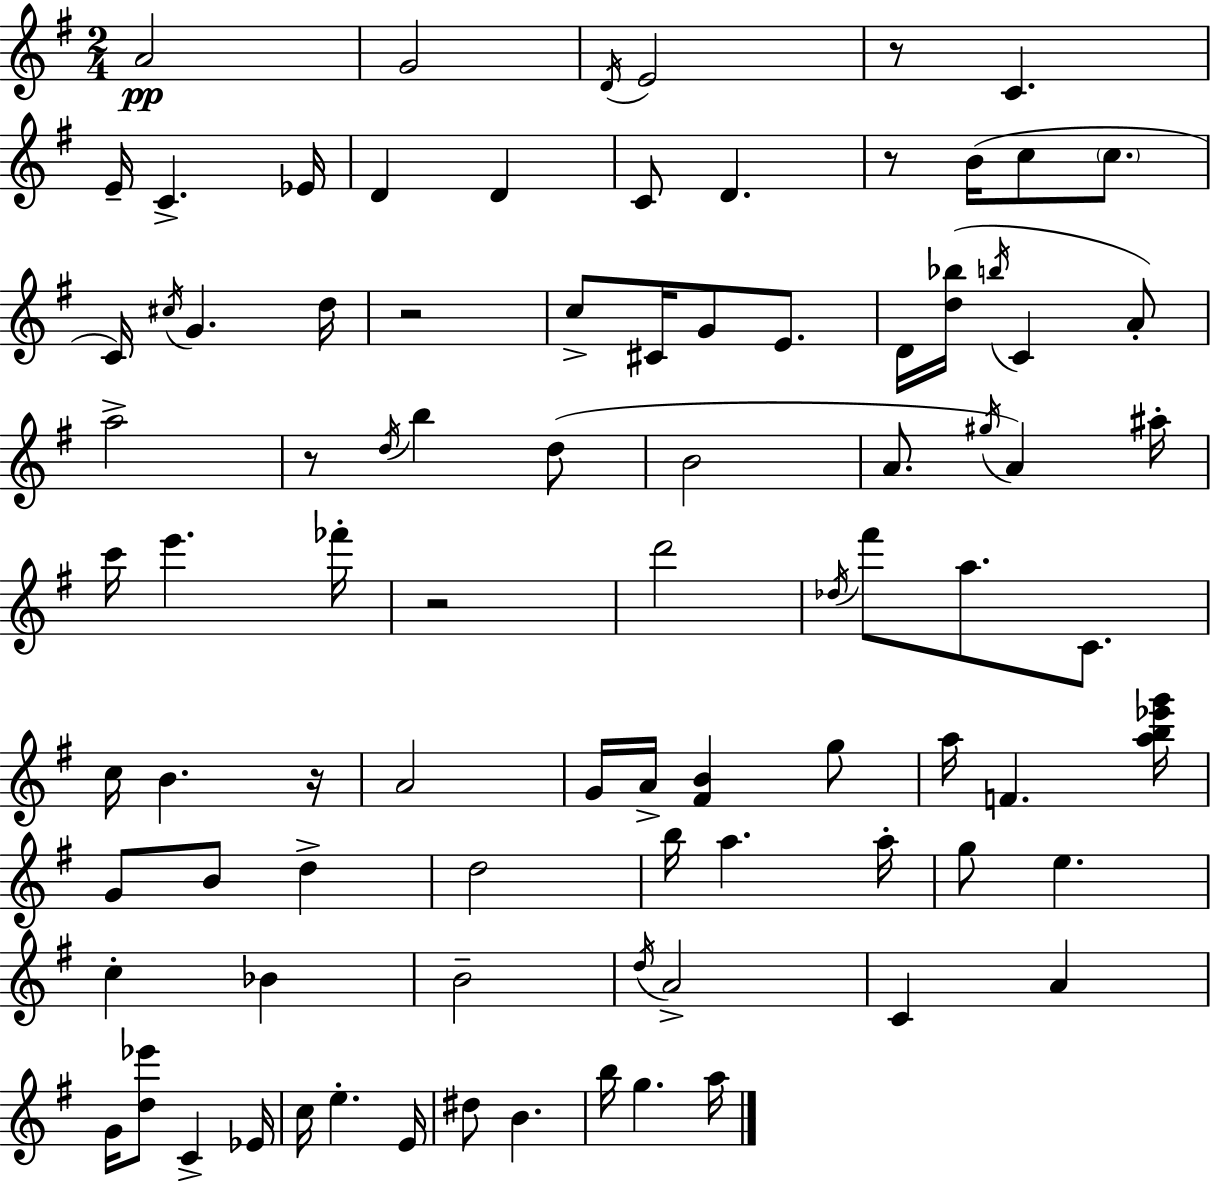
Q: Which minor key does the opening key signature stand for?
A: E minor